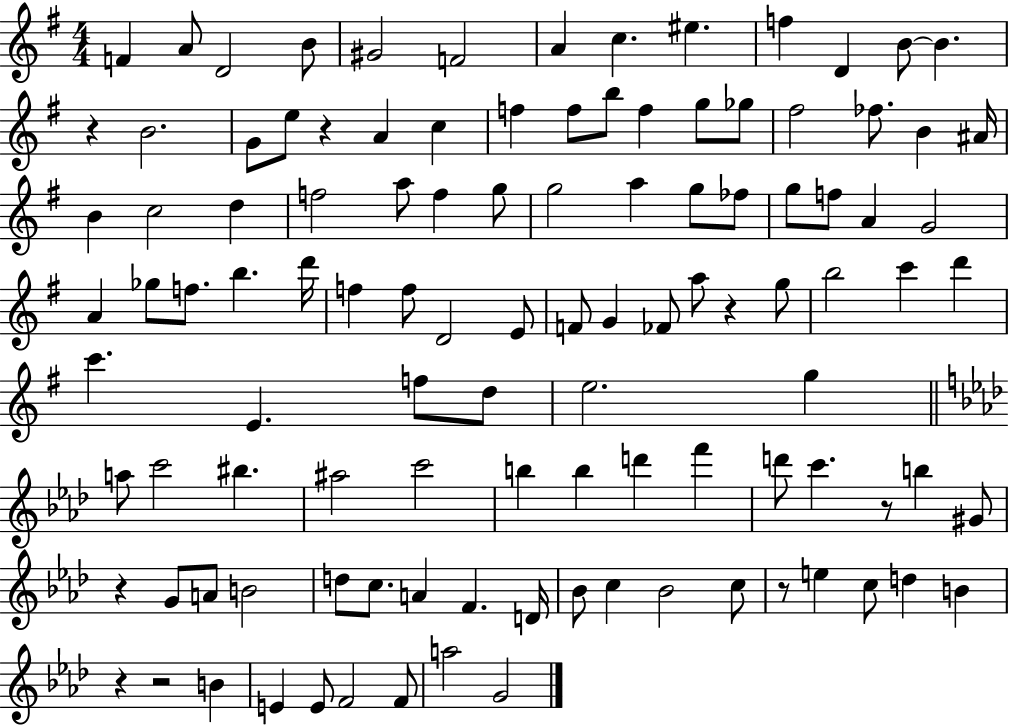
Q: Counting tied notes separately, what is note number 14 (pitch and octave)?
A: B4